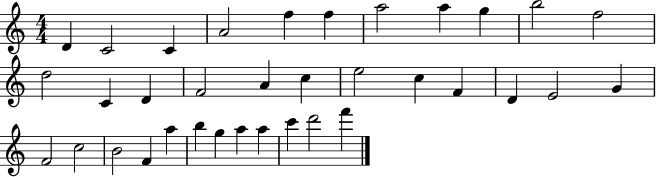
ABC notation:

X:1
T:
M:4/4
L:1/8
K:C
D2 C4 C2 | A4 f2 f2 | a4 a2 g2 | b4 f4 |
d4 C2 D2 | F4 A2 c2 | e4 c2 F2 | D2 E4 G2 |
F4 c4 | B4 F2 a2 | b2 g2 a2 a2 | c'2 d'4 f'2 |]